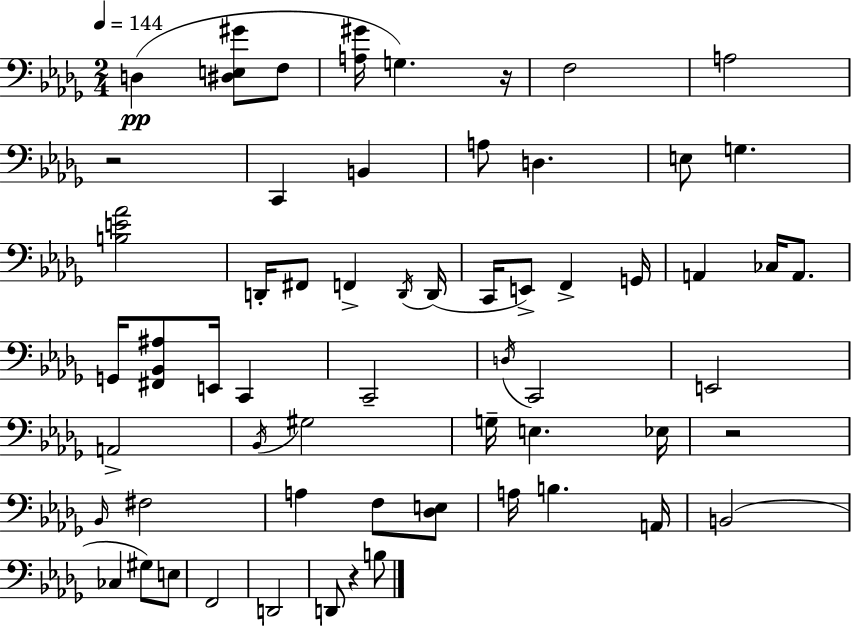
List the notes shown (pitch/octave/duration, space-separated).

D3/q [D#3,E3,G#4]/e F3/e [A3,G#4]/s G3/q. R/s F3/h A3/h R/h C2/q B2/q A3/e D3/q. E3/e G3/q. [B3,E4,Ab4]/h D2/s F#2/e F2/q {D2/s} D2/s C2/s E2/e F2/q G2/s A2/q Cb3/s A2/e. G2/s [F#2,Bb2,A#3]/e E2/s C2/q C2/h {D3/s} C2/h E2/h A2/h {Bb2/s} G#3/h G3/s E3/q. Eb3/s R/h {Bb2/s} F#3/h A3/q F3/e [Db3,E3]/e A3/s B3/q. A2/s B2/h Cb3/q G#3/e E3/e F2/h D2/h D2/e R/q B3/e